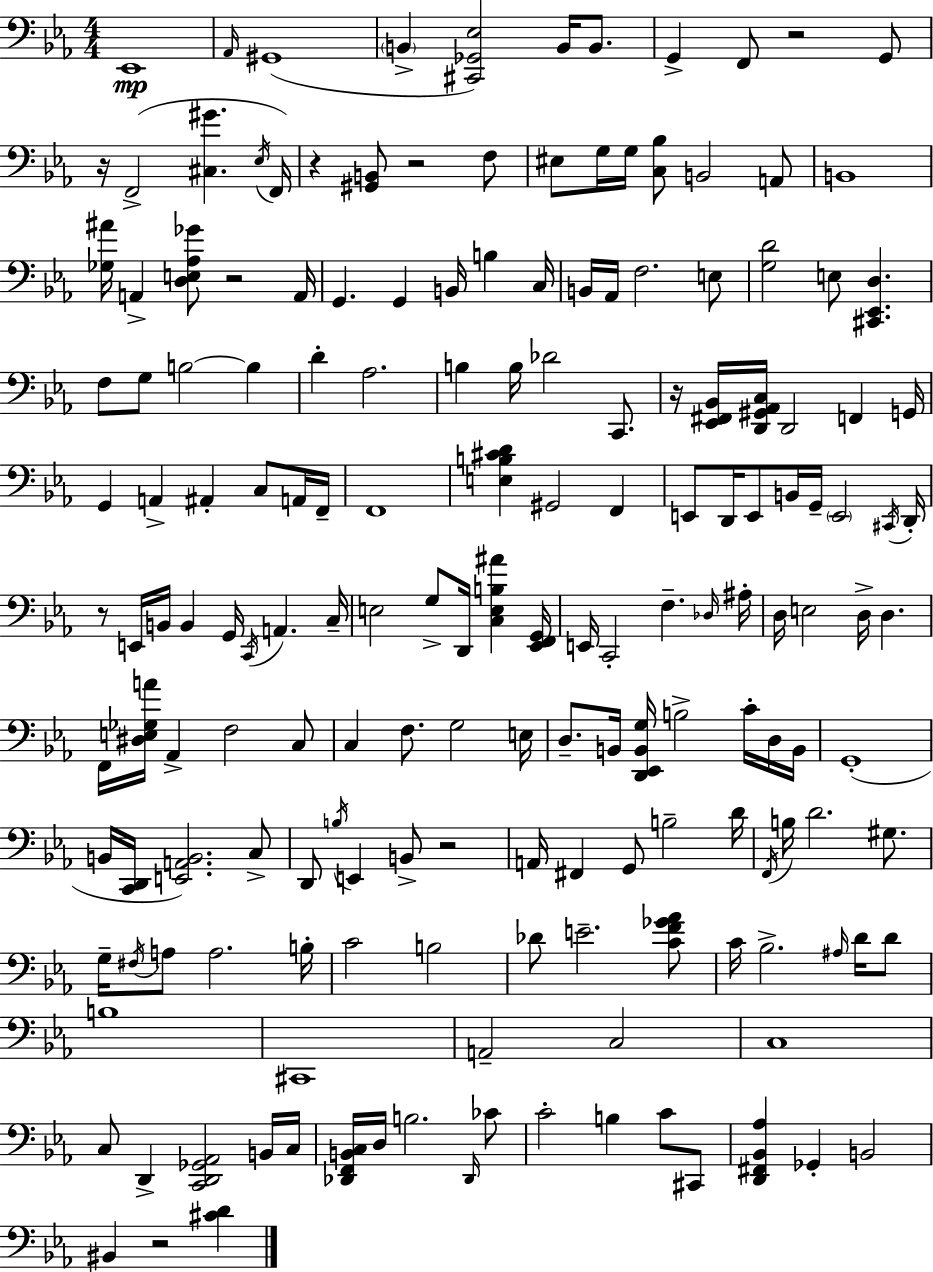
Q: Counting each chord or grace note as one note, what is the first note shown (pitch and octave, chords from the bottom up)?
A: Eb2